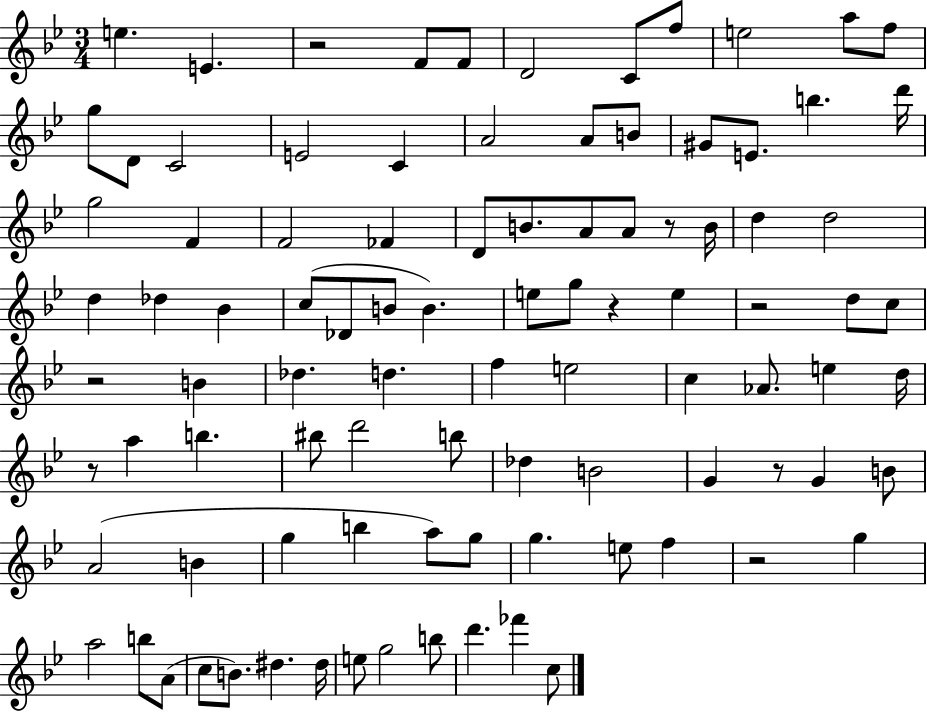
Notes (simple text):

E5/q. E4/q. R/h F4/e F4/e D4/h C4/e F5/e E5/h A5/e F5/e G5/e D4/e C4/h E4/h C4/q A4/h A4/e B4/e G#4/e E4/e. B5/q. D6/s G5/h F4/q F4/h Fb4/q D4/e B4/e. A4/e A4/e R/e B4/s D5/q D5/h D5/q Db5/q Bb4/q C5/e Db4/e B4/e B4/q. E5/e G5/e R/q E5/q R/h D5/e C5/e R/h B4/q Db5/q. D5/q. F5/q E5/h C5/q Ab4/e. E5/q D5/s R/e A5/q B5/q. B#5/e D6/h B5/e Db5/q B4/h G4/q R/e G4/q B4/e A4/h B4/q G5/q B5/q A5/e G5/e G5/q. E5/e F5/q R/h G5/q A5/h B5/e A4/e C5/e B4/e. D#5/q. D#5/s E5/e G5/h B5/e D6/q. Fb6/q C5/e